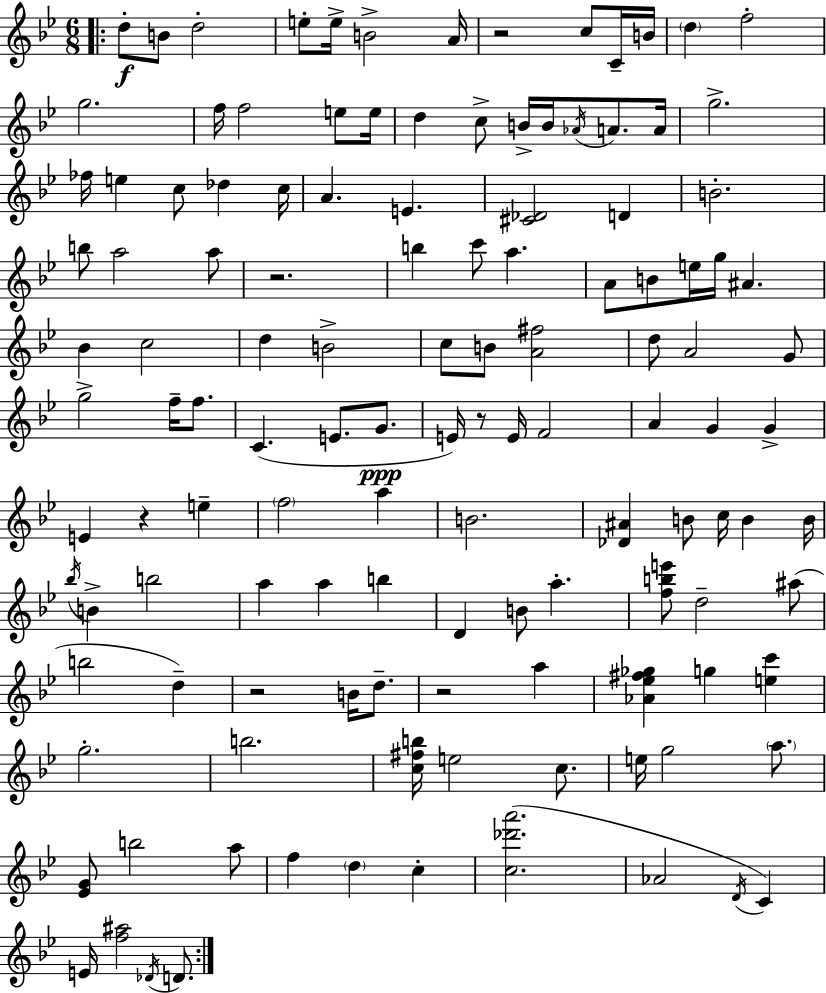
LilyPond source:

{
  \clef treble
  \numericTimeSignature
  \time 6/8
  \key bes \major
  \repeat volta 2 { \bar ".|:" d''8-.\f b'8 d''2-. | e''8-. e''16-> b'2-> a'16 | r2 c''8 c'16-- b'16 | \parenthesize d''4 f''2-. | \break g''2. | f''16 f''2 e''8 e''16 | d''4 c''8-> b'16-> b'16 \acciaccatura { aes'16 } a'8. a'16 | g''2.-> | \break fes''16 e''4 c''8 des''4 c''16 | a'4. e'4. | <cis' des'>2 d'4 | b'2.-. | \break b''8 a''2 a''8 | r2. | b''4 c'''8 a''4. | a'8 b'8 e''16 g''16 ais'4. | \break bes'4 c''2 | d''4 b'2-> | c''8 b'8 <a' fis''>2 | d''8 a'2 g'8 | \break g''2-> f''16-- f''8. | c'4.( e'8. g'8.\ppp | e'16) r8 e'16 f'2 | a'4 g'4 g'4-> | \break e'4 r4 e''4-- | \parenthesize f''2 a''4 | b'2. | <des' ais'>4 b'8 c''16 b'4 b'16 | \break \acciaccatura { bes''16 } b'4-> b''2 | a''4 a''4 b''4 | d'4 b'8 a''4.-. | <f'' b'' e'''>8 d''2-- ais''8( | \break b''2 d''4--) | r2 b'16 d''8.-- | r2 a''4 | <aes' ees'' fis'' ges''>4 g''4 <e'' c'''>4 | \break g''2.-. | b''2. | <c'' fis'' b''>16 e''2 c''8. | e''16 g''2 \parenthesize a''8. | \break <ees' g'>8 b''2 a''8 | f''4 \parenthesize d''4 c''4-. | <c'' des''' a'''>2.( | aes'2 \acciaccatura { d'16 }) c'4 | \break e'16 <f'' ais''>2 \acciaccatura { des'16 } d'8. | }
}